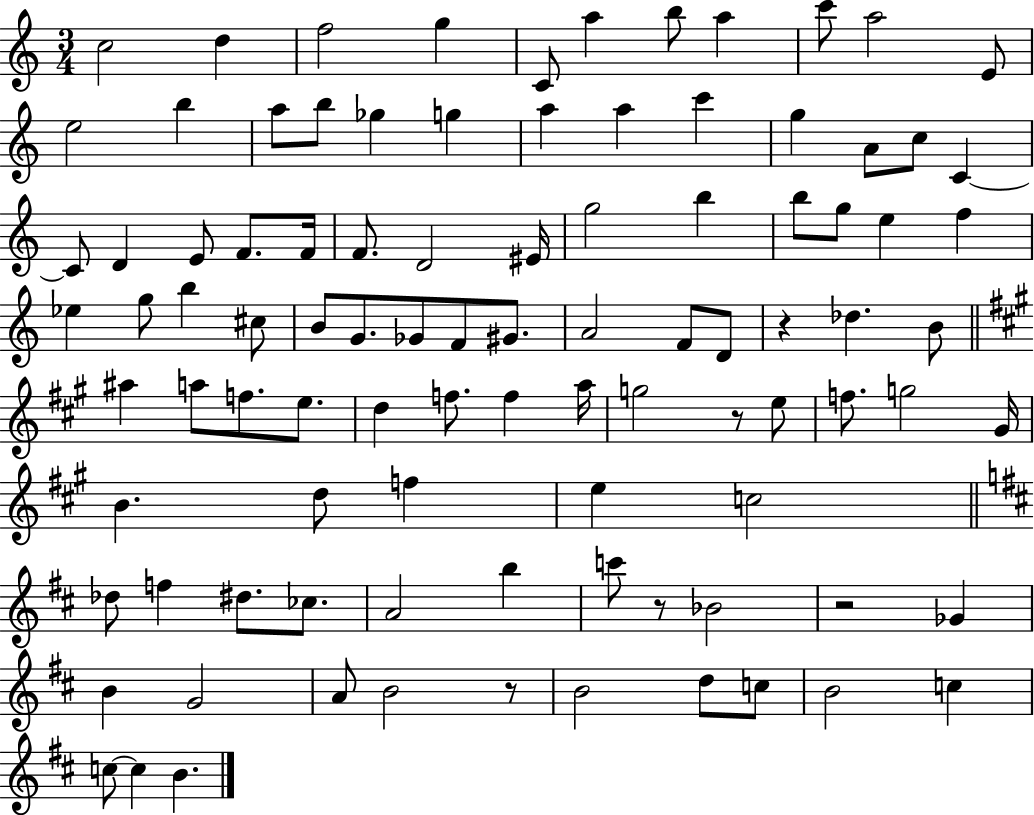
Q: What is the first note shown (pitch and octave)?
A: C5